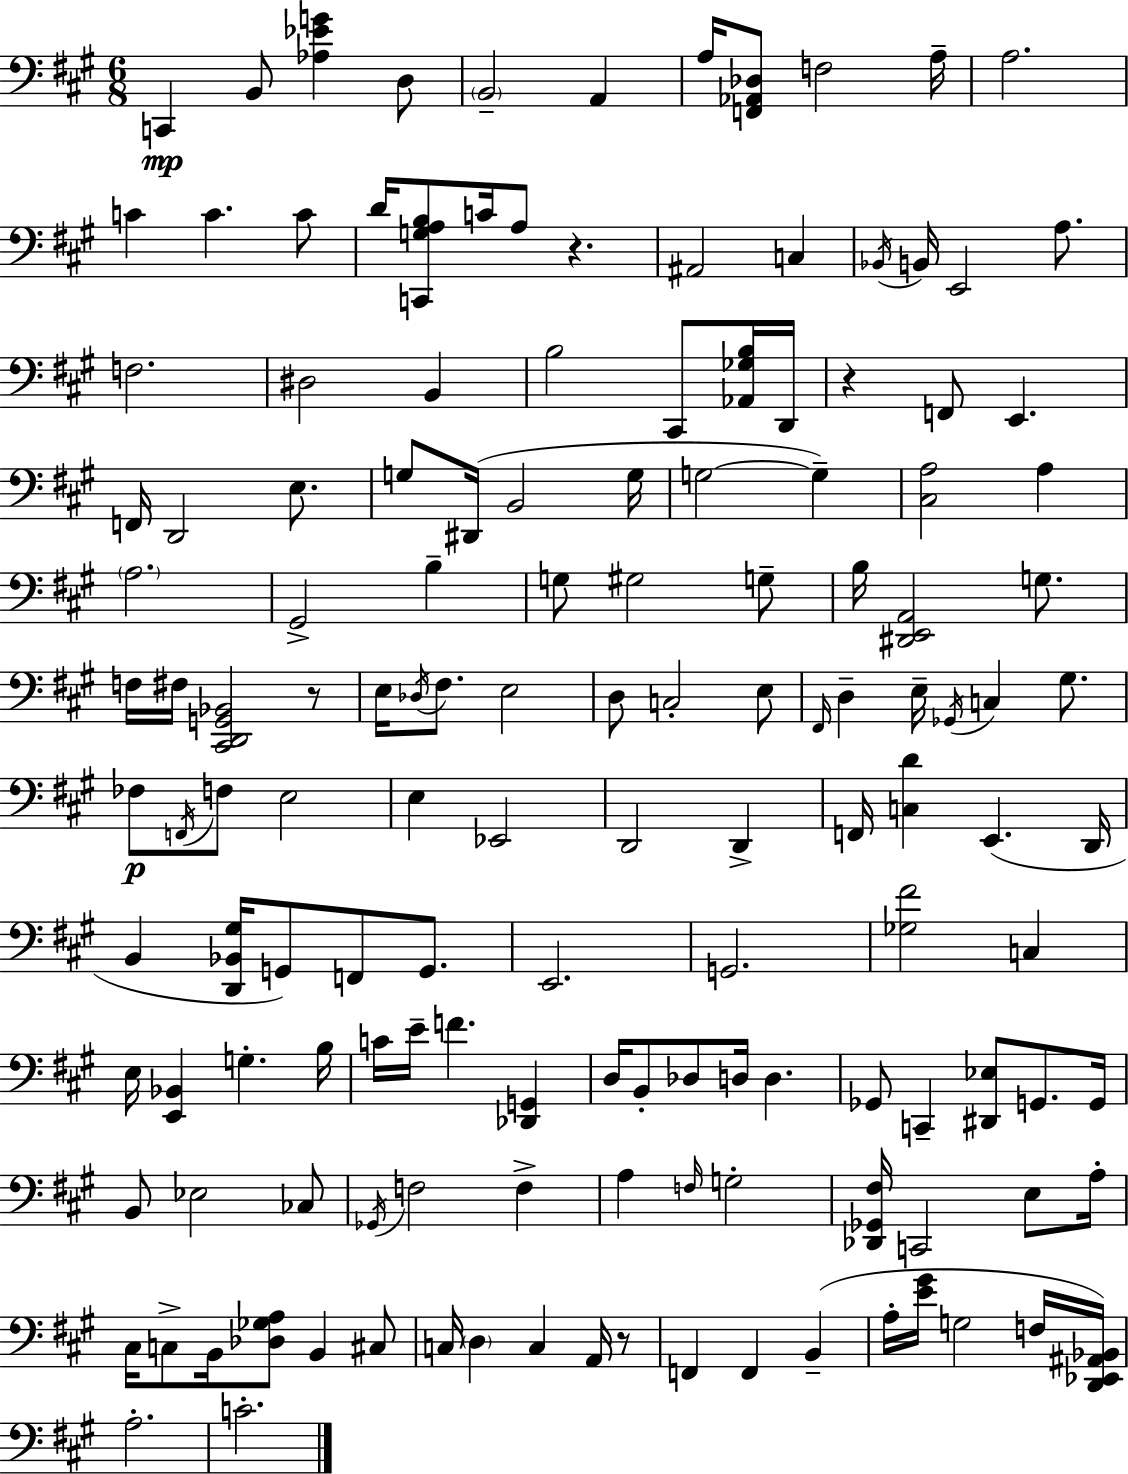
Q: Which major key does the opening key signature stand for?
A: A major